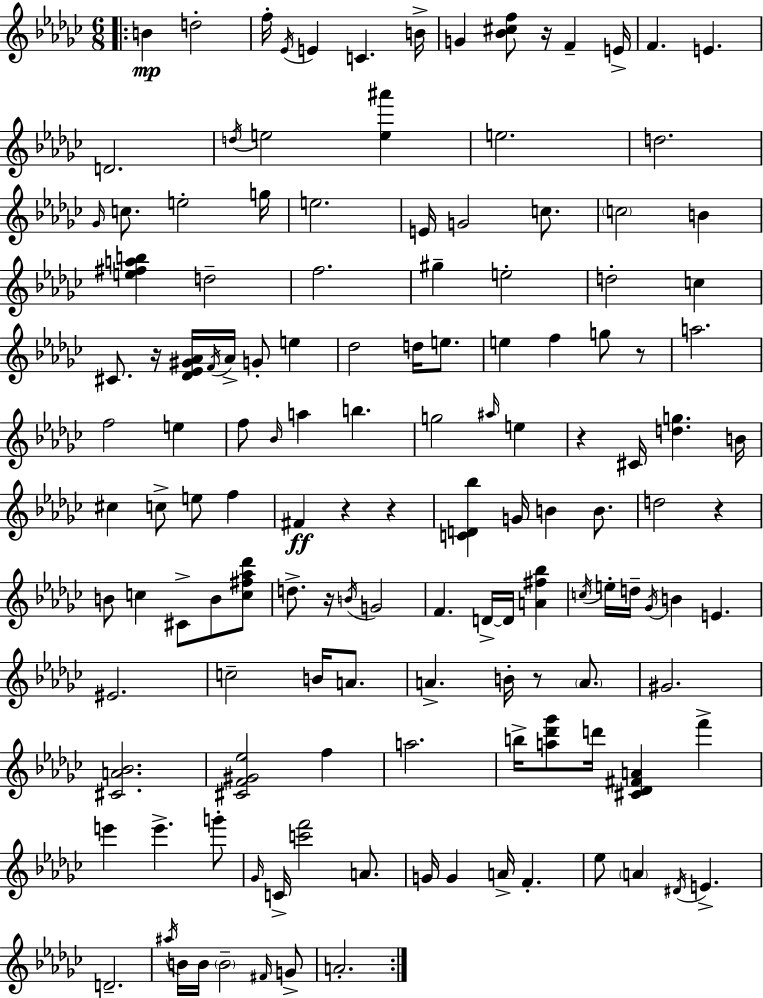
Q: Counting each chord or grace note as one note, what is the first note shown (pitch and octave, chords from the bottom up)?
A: B4